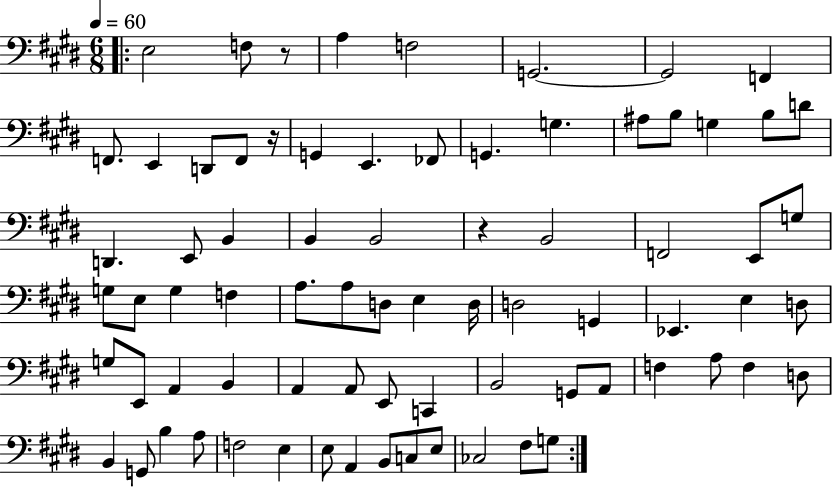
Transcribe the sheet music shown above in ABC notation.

X:1
T:
M:6/8
L:1/8
Q:1/4=60
K:E clef=bass
|: E,4 =F, z | A,2 =F,4 | =G,,6- | =G,,4 =F,,2 |
=F,,3/2 E,,2 =D,, =F,, z/2 | =G,,2 E,,3 _F,, | =G,,3 =G,3 | ^A, B, =G,2 B, =D |
=D,,3 E,, B,,2 | B,,2 B,,4 | z2 B,,4 | =F,,4 E,, =G, |
=G, E, =G,2 =F,2 | A,3/2 A, =D, E,2 =D,/2 | =D,4 =G,,2 | _E,,3 =E,2 =D, |
=G, E,, A,,2 B,,2 | A,,2 A,, E,, =C,,2 | B,,4 =G,, A,, | =F,2 A, =F,2 =D, |
B,,2 =G,, B,2 A, | =F,4 E,2 | E, A,,2 B,, =C, E, | _C,4 F, =G, :|